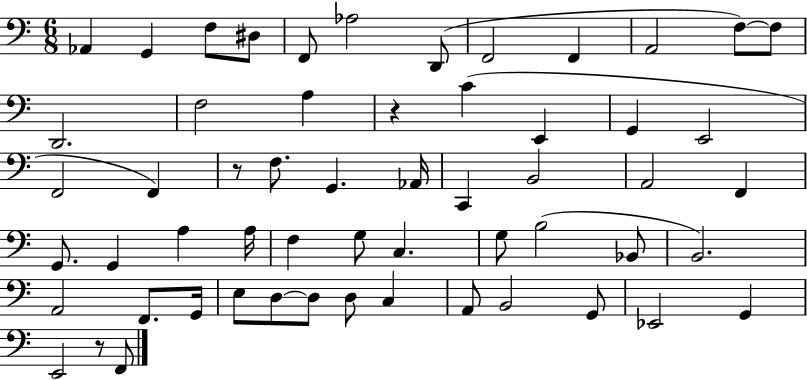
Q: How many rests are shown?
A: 3